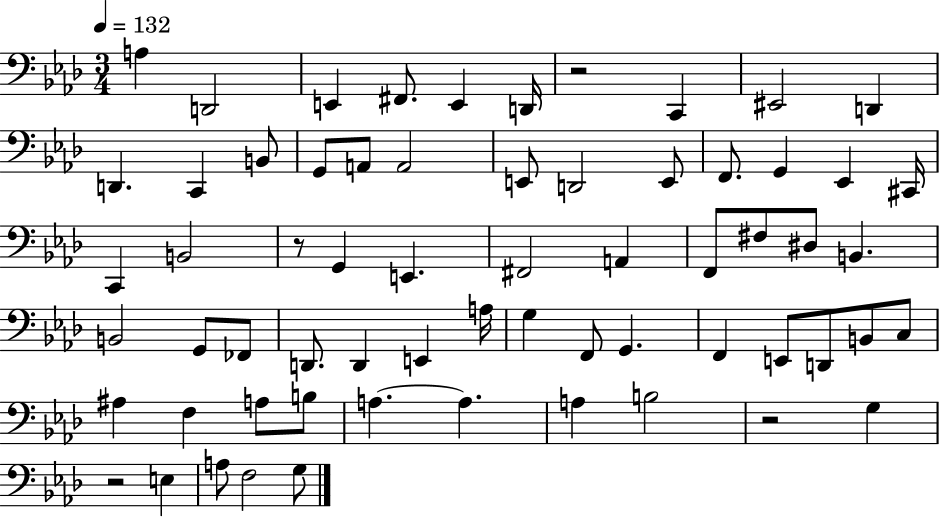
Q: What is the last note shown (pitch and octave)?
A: G3